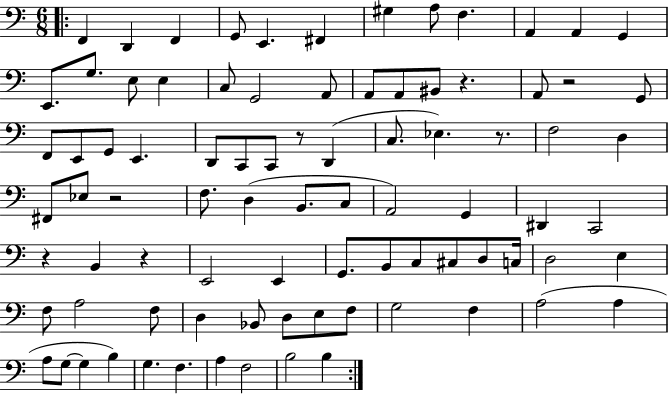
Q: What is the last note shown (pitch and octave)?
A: B3